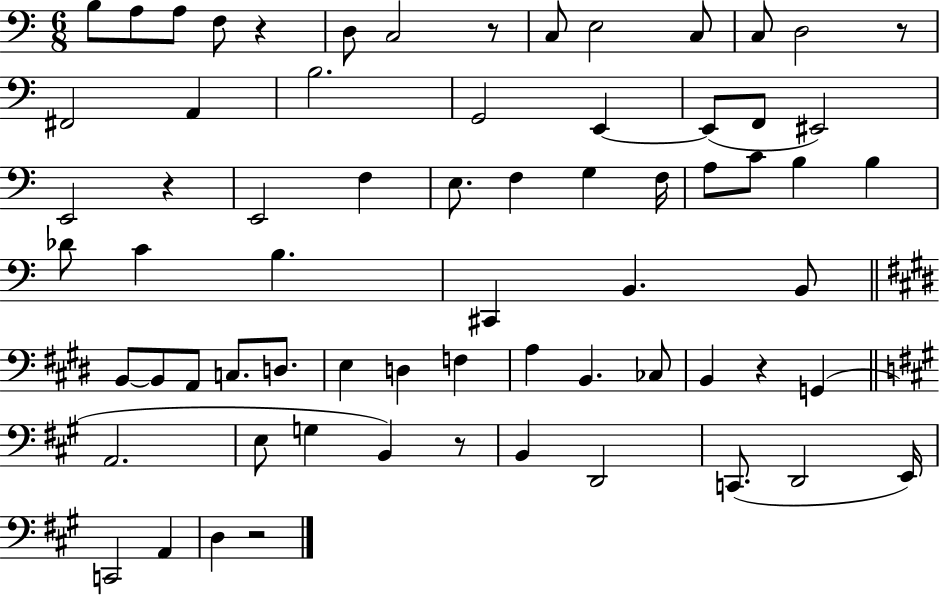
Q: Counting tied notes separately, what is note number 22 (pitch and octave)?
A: F3